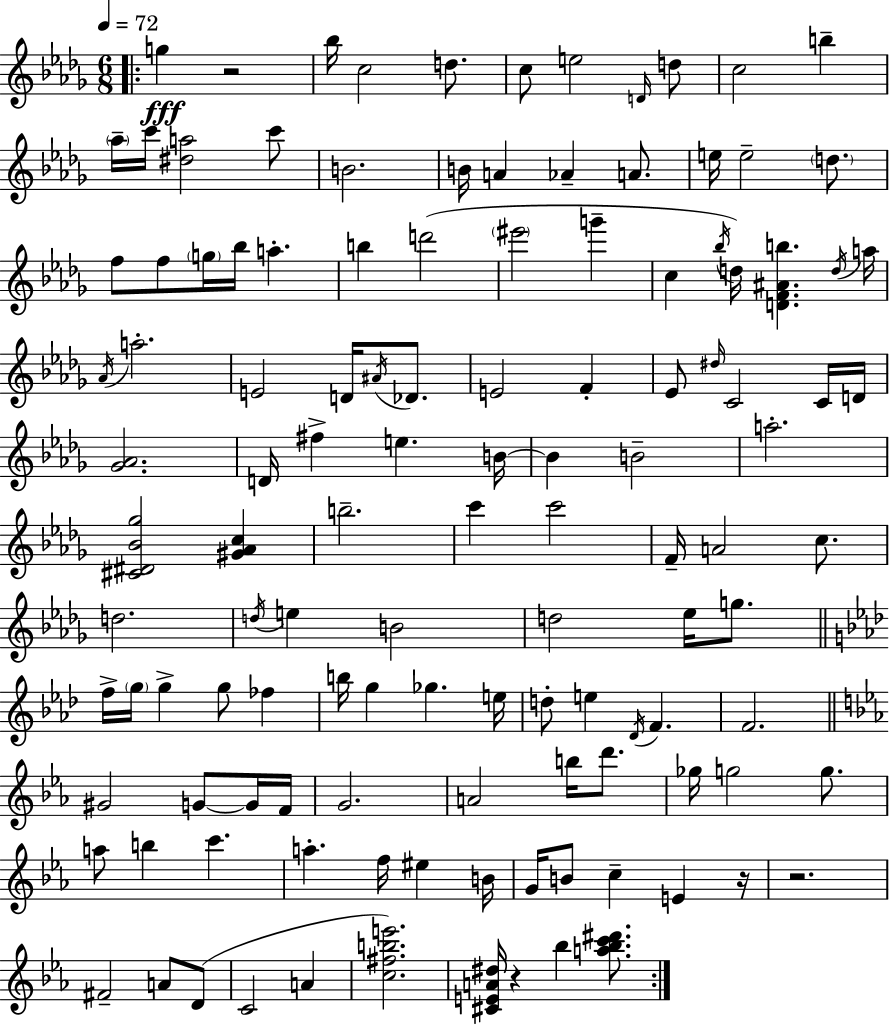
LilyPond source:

{
  \clef treble
  \numericTimeSignature
  \time 6/8
  \key bes \minor
  \tempo 4 = 72
  \repeat volta 2 { \bar ".|:" g''4\fff r2 | bes''16 c''2 d''8. | c''8 e''2 \grace { d'16 } d''8 | c''2 b''4-- | \break \parenthesize aes''16-- c'''16 <dis'' a''>2 c'''8 | b'2. | b'16 a'4 aes'4-- a'8. | e''16 e''2-- \parenthesize d''8. | \break f''8 f''8 \parenthesize g''16 bes''16 a''4.-. | b''4 d'''2( | \parenthesize eis'''2 g'''4-- | c''4 \acciaccatura { bes''16 } d''16) <d' f' ais' b''>4. \acciaccatura { d''16 } a''16 | \break \acciaccatura { aes'16 } a''2.-. | e'2 d'16 \acciaccatura { ais'16 } des'8. | e'2 f'4-. | ees'8 \grace { dis''16 } c'2 c'16 d'16 | \break <ges' aes'>2. | d'16 fis''4-> e''4. b'16~ | b'4 b'2-- | a''2.-. | \break <cis' dis' bes' ges''>2 <gis' aes' c''>4 | b''2.-- | c'''4 c'''2 | f'16-- a'2 c''8. | \break d''2. | \acciaccatura { d''16 } e''4 b'2 | d''2 ees''16 g''8. | \bar "||" \break \key f \minor f''16-> \parenthesize g''16 g''4-> g''8 fes''4 | b''16 g''4 ges''4. e''16 | d''8-. e''4 \acciaccatura { des'16 } f'4. | f'2. | \break \bar "||" \break \key ees \major gis'2 g'8~ g'16 f'16 | g'2. | a'2 b''16 d'''8. | ges''16 g''2 g''8. | \break a''8 b''4 c'''4. | a''4.-. f''16 eis''4 b'16 | g'16 b'8 c''4-- e'4 r16 | r2. | \break fis'2-- a'8 d'8( | c'2 a'4 | <c'' fis'' b'' e'''>2.) | <cis' e' a' dis''>16 r4 bes''4 <a'' bes'' c''' dis'''>8. | \break }
}